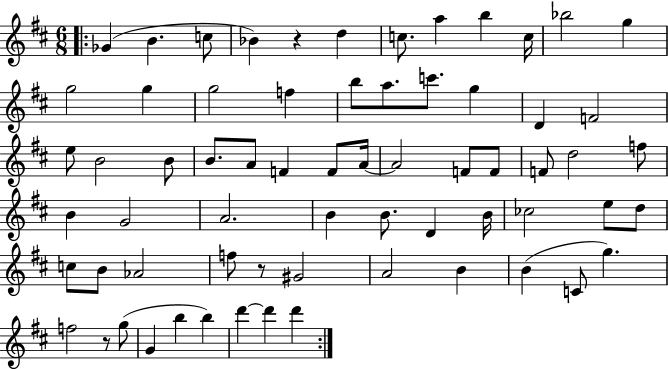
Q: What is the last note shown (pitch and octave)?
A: D6